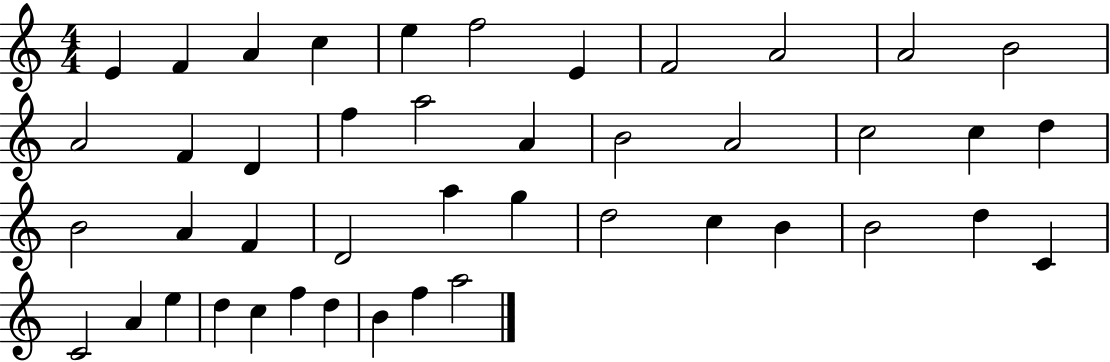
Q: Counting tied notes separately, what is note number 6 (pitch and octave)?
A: F5